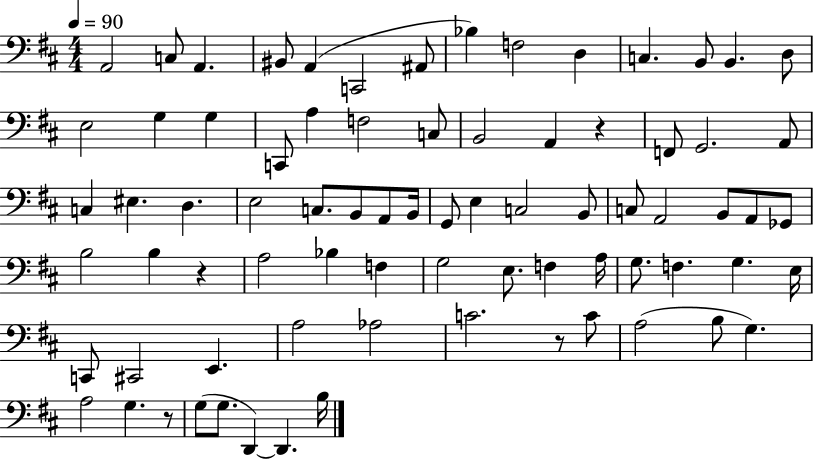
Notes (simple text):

A2/h C3/e A2/q. B#2/e A2/q C2/h A#2/e Bb3/q F3/h D3/q C3/q. B2/e B2/q. D3/e E3/h G3/q G3/q C2/e A3/q F3/h C3/e B2/h A2/q R/q F2/e G2/h. A2/e C3/q E#3/q. D3/q. E3/h C3/e. B2/e A2/e B2/s G2/e E3/q C3/h B2/e C3/e A2/h B2/e A2/e Gb2/e B3/h B3/q R/q A3/h Bb3/q F3/q G3/h E3/e. F3/q A3/s G3/e. F3/q. G3/q. E3/s C2/e C#2/h E2/q. A3/h Ab3/h C4/h. R/e C4/e A3/h B3/e G3/q. A3/h G3/q. R/e G3/e G3/e. D2/q D2/q. B3/s